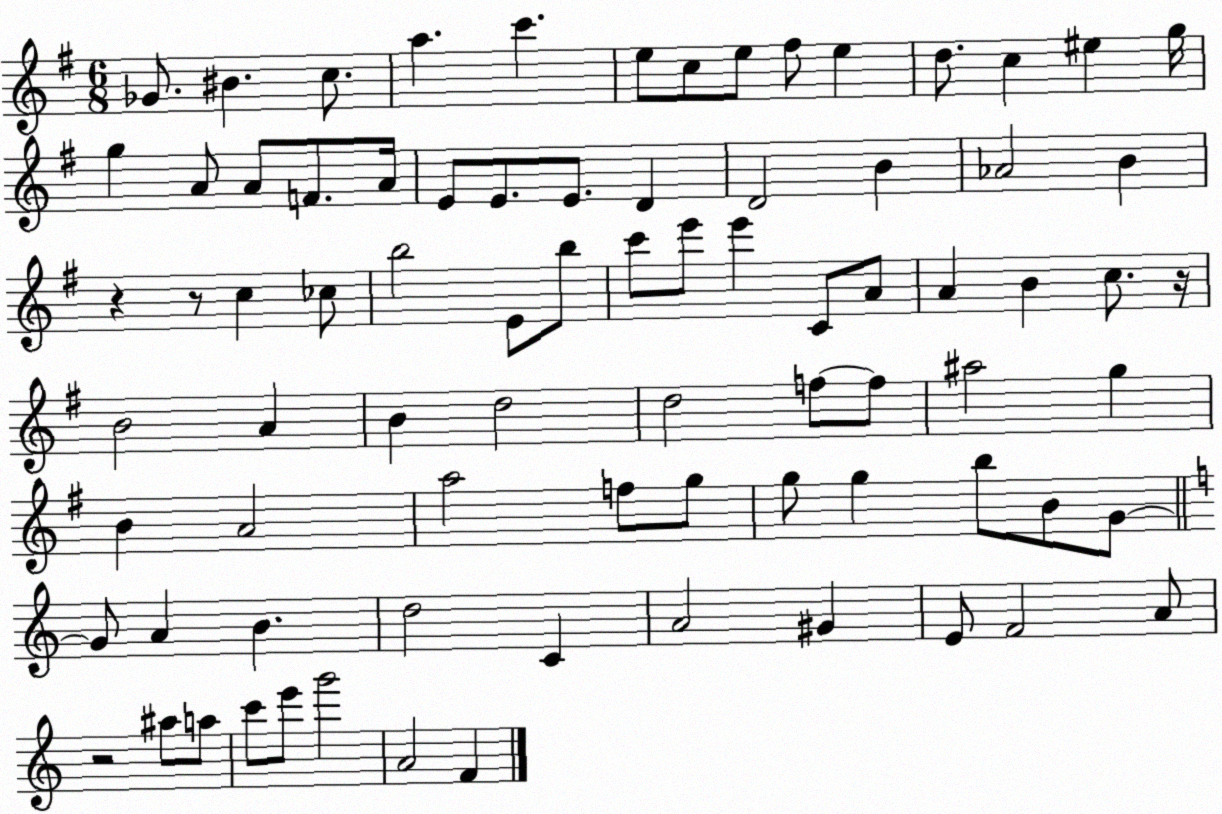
X:1
T:
M:6/8
L:1/8
K:G
_G3/2 ^B3 c3/2 | a3 c'3 | e c e f e2 | d3/2 c2 ^e2 g/2 |
g2 A A =F3/2 A/2 | E E3/2 E3/2 D2 | D4 B2 | _A4 B2 |
z2 z c2 _c | b4 E b | c' e' e'2 C A | A2 B2 c3/2 z/2 |
B4 A2 | B2 d4 | d4 =f- =f | ^a4 g2 |
B2 A4 | a4 =f g | g g2 b B G- ||
K:Am
G A2 B3 | d4 C2 | A4 ^G2 | E F4 A |
z4 ^a =a | c' e' g'4 | A4 F2 |]